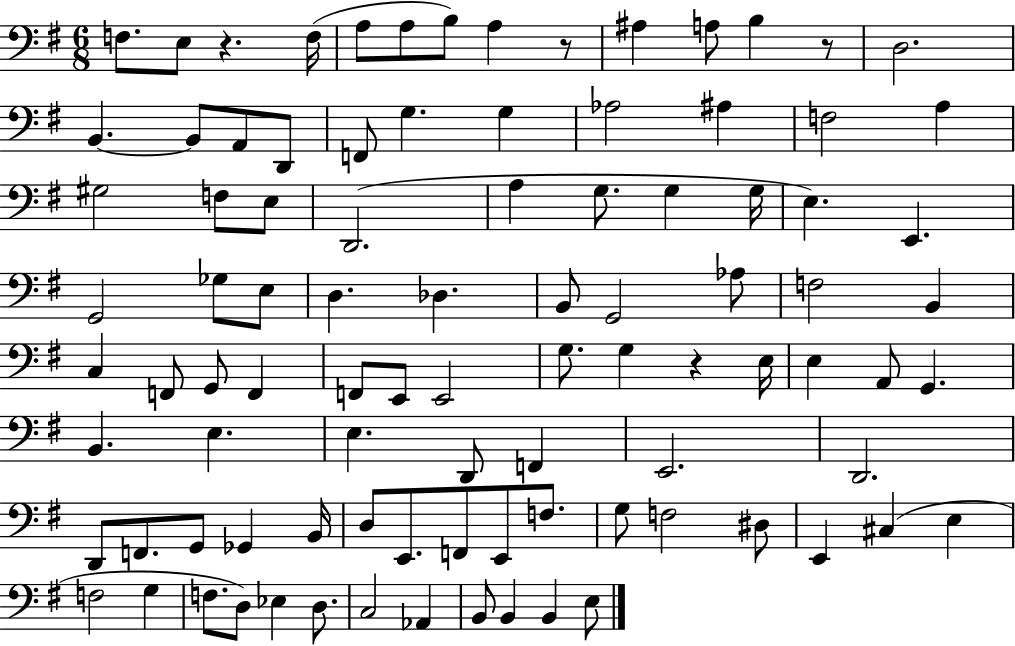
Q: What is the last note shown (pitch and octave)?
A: E3